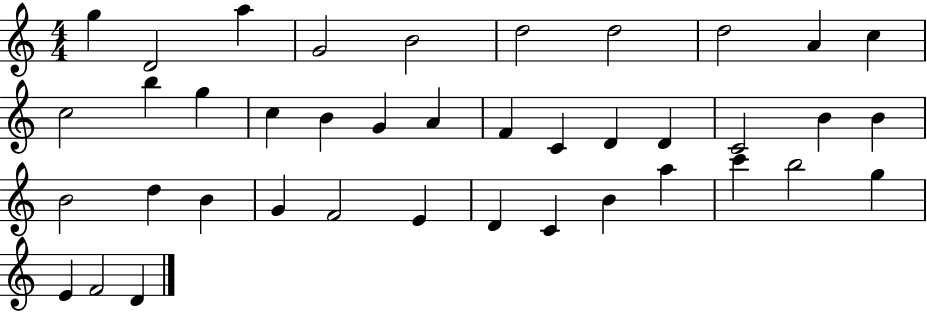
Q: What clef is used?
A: treble